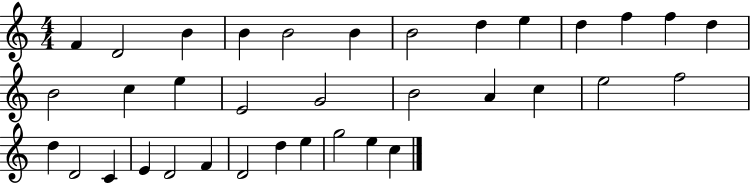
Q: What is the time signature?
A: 4/4